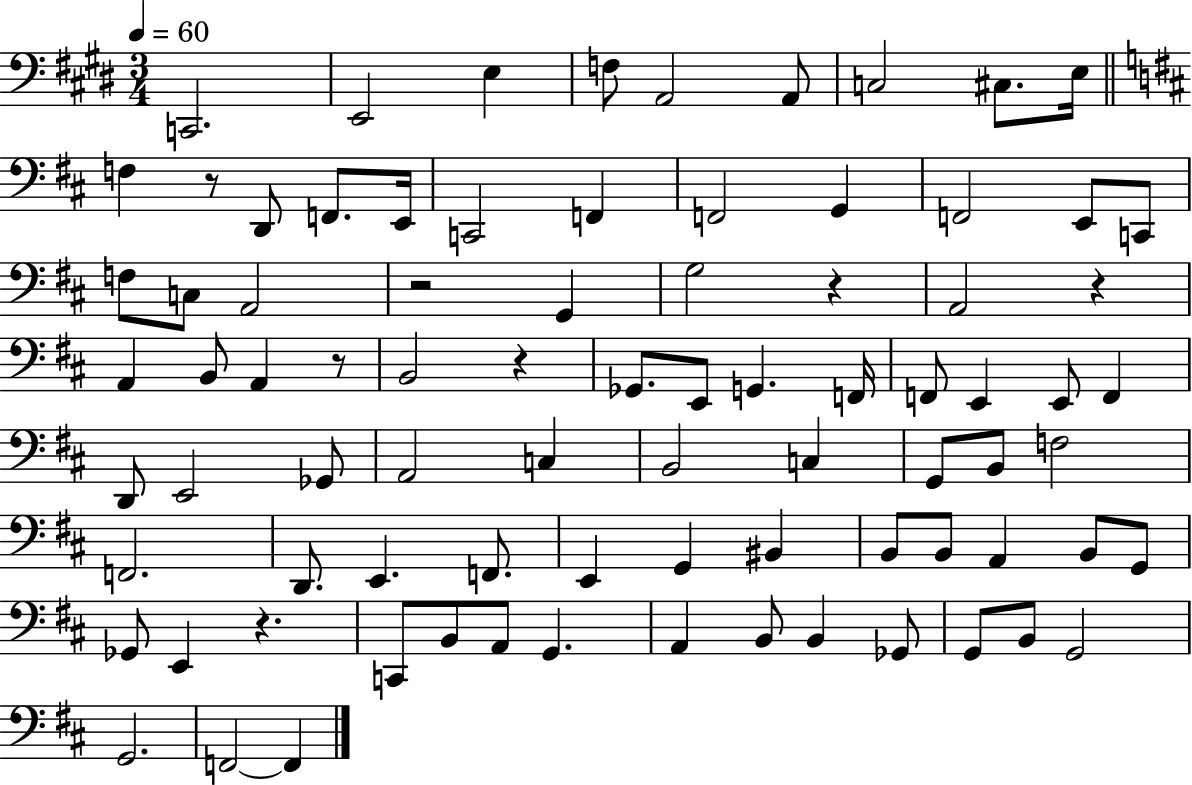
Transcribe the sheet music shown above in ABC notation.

X:1
T:
M:3/4
L:1/8
Q:1/4=60
K:E clef=bass
=C,,6 | E,,4 E,2 | =F, A,,4 A,, | =C,4 ^C,3/2 E,/2 ||
K:D clef=bass
=F,2 z D,, =F,,3/2 E,,/2 | =C,,4 =F,,2 | =F,,4 G,,2 | =F,,4 E,, =C,, |
=F, =C, A,,4 | z4 G,,2 | G,4 z2 | A,,4 z2 |
A,,2 B,, A,,2 z | B,,4 z2 | _G,,3/2 E,, =G,,3 =F,,/2 | =F,, E,,2 E,, =F,,2 |
D,, E,,4 _G,, | A,,4 =C,2 | B,,4 =C,2 | G,, B,, =F,4 |
=F,,6 | D,,3/2 E,,3 =F,,3/2 | E,,2 G,,2 ^B,,2 | B,, B,, A,,2 B,, G,, |
_G,, E,,2 z3 | =C,, B,, A,, G,,3 | A,,2 B,, B,,2 _G,, | G,, B,, G,,4 |
G,,6 | =F,,4- =F,,2 |]